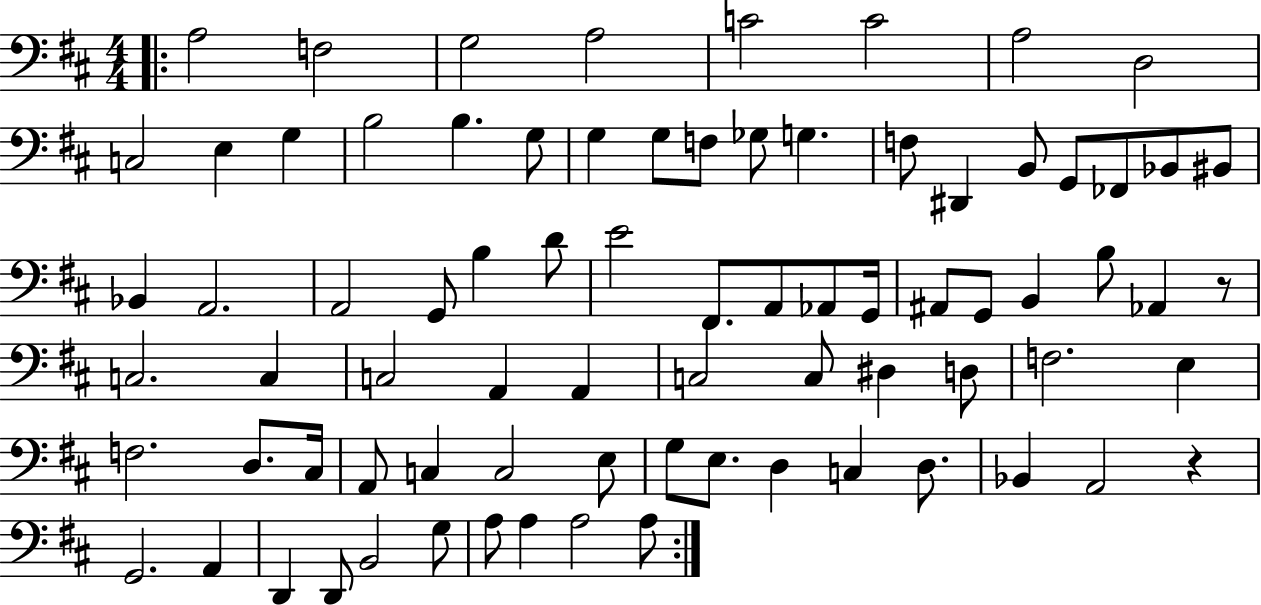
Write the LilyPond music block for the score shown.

{
  \clef bass
  \numericTimeSignature
  \time 4/4
  \key d \major
  \repeat volta 2 { \bar ".|:" a2 f2 | g2 a2 | c'2 c'2 | a2 d2 | \break c2 e4 g4 | b2 b4. g8 | g4 g8 f8 ges8 g4. | f8 dis,4 b,8 g,8 fes,8 bes,8 bis,8 | \break bes,4 a,2. | a,2 g,8 b4 d'8 | e'2 fis,8. a,8 aes,8 g,16 | ais,8 g,8 b,4 b8 aes,4 r8 | \break c2. c4 | c2 a,4 a,4 | c2 c8 dis4 d8 | f2. e4 | \break f2. d8. cis16 | a,8 c4 c2 e8 | g8 e8. d4 c4 d8. | bes,4 a,2 r4 | \break g,2. a,4 | d,4 d,8 b,2 g8 | a8 a4 a2 a8 | }
}